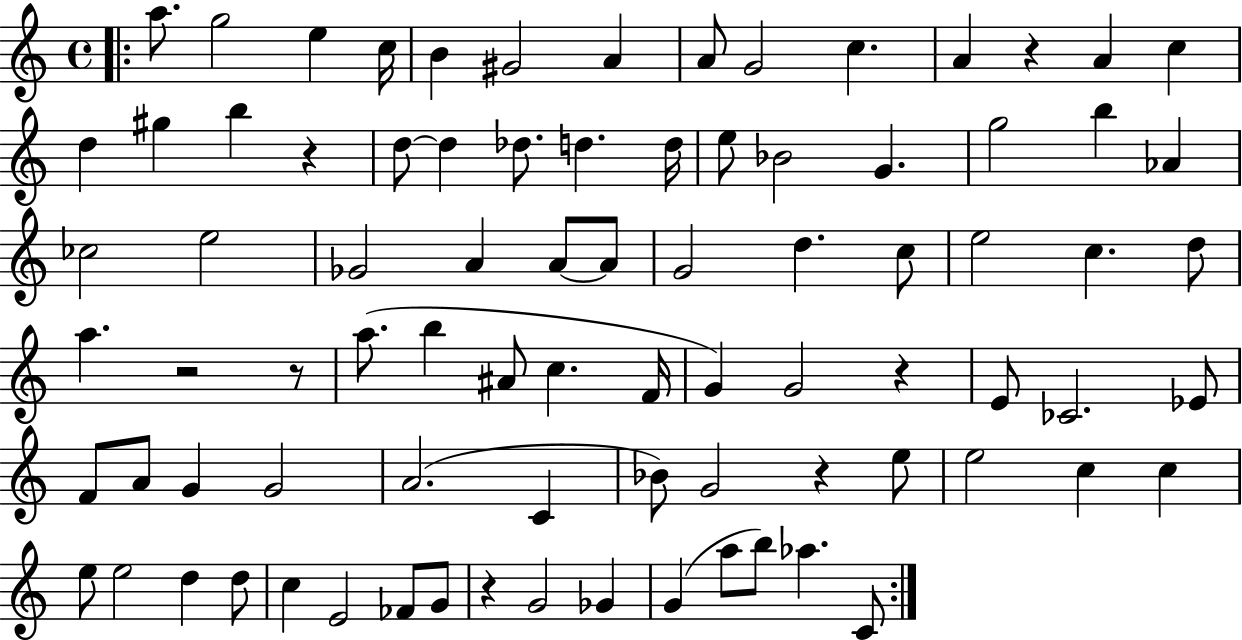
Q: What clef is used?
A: treble